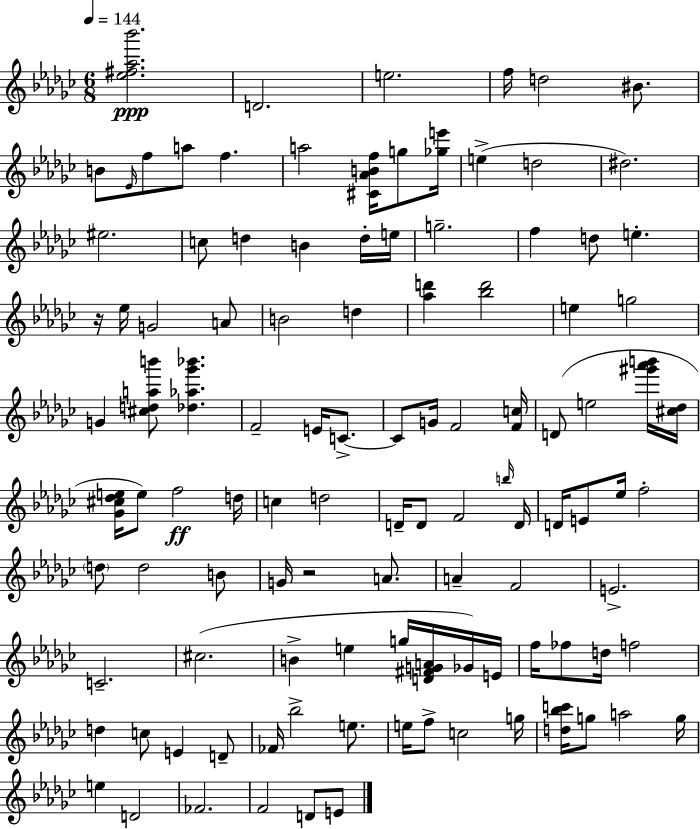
[Eb5,F#5,Ab5,Bb6]/h. D4/h. E5/h. F5/s D5/h B#4/e. B4/e {Eb4/s} F5/e A5/e F5/q. A5/h [C#4,Ab4,B4,F5]/s G5/e [Gb5,E6]/s E5/q D5/h D#5/h. E#5/h. C5/e D5/q B4/q D5/s E5/s G5/h. F5/q D5/e E5/q. R/s Eb5/s G4/h A4/e B4/h D5/q [Ab5,D6]/q [Bb5,D6]/h E5/q G5/h G4/q [C#5,D5,A5,B6]/e [Db5,Ab5,Gb6,Bb6]/q. F4/h E4/s C4/e. C4/e G4/s F4/h [F4,C5]/s D4/e E5/h [G#6,Ab6,B6]/s [C#5,Db5]/s [Gb4,C#5,Db5,E5]/s E5/e F5/h D5/s C5/q D5/h D4/s D4/e F4/h {B5/s} D4/s D4/s E4/e Eb5/s F5/h D5/e D5/h B4/e G4/s R/h A4/e. A4/q F4/h E4/h. C4/h. C#5/h. B4/q E5/q G5/s [D4,F#4,G4,A4]/s Gb4/s E4/s F5/s Fb5/e D5/s F5/h D5/q C5/e E4/q D4/e Fb4/s Bb5/h E5/e. E5/s F5/e C5/h G5/s [D5,Bb5,C6]/s G5/e A5/h G5/s E5/q D4/h Fb4/h. F4/h D4/e E4/e